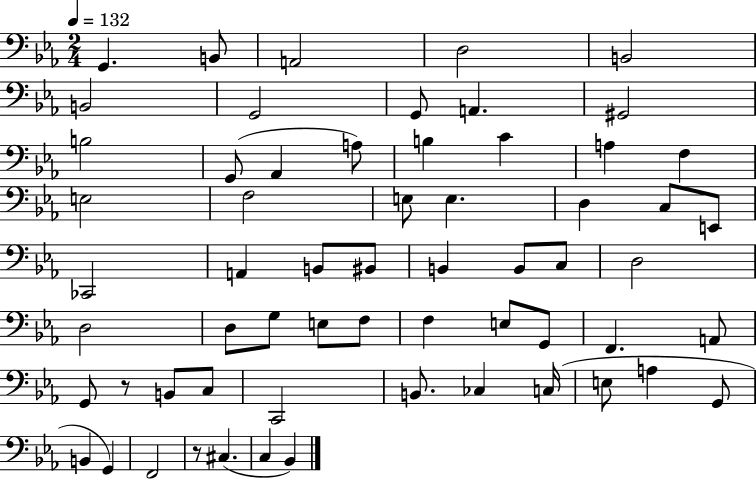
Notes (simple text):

G2/q. B2/e A2/h D3/h B2/h B2/h G2/h G2/e A2/q. G#2/h B3/h G2/e Ab2/q A3/e B3/q C4/q A3/q F3/q E3/h F3/h E3/e E3/q. D3/q C3/e E2/e Cb2/h A2/q B2/e B#2/e B2/q B2/e C3/e D3/h D3/h D3/e G3/e E3/e F3/e F3/q E3/e G2/e F2/q. A2/e G2/e R/e B2/e C3/e C2/h B2/e. Cb3/q C3/s E3/e A3/q G2/e B2/q G2/q F2/h R/e C#3/q. C3/q Bb2/q